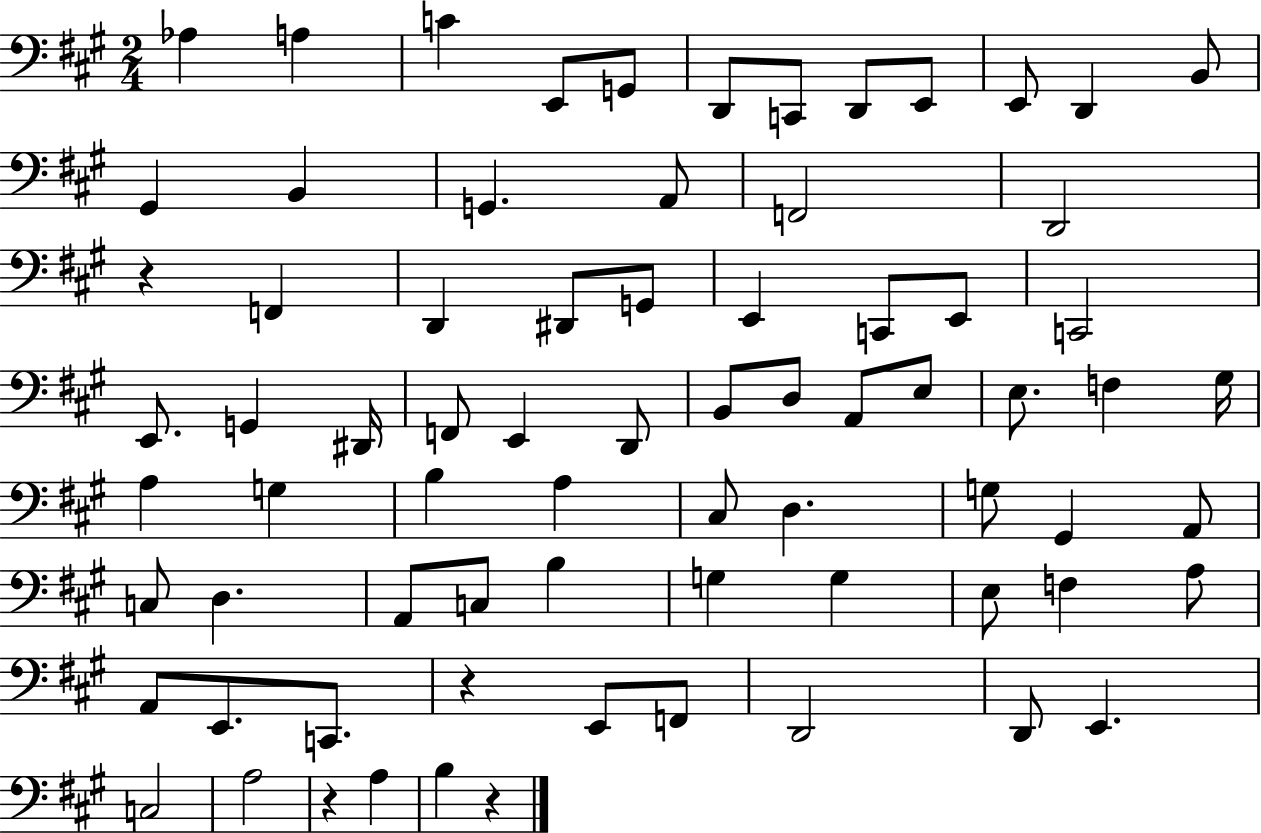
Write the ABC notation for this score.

X:1
T:
M:2/4
L:1/8
K:A clef=bass
_A,2 =A,2 | =C2 E,, =G,, | D,, =C,, D,, E,, | E,, D,,2 B,, |
G,,2 B,,2 | =G,,3 A,, | =F,,4 | D,,4 |
z2 =F,,2 | D,,2 ^D,, =G,, | E,,2 =C,, E,, | =C,,4 |
E,,3/2 =G,,2 ^D,,/2 | =F,, E,,2 D,, | B,, D, A,, E, | E,3/2 =F,2 G,/2 |
A,2 =G,2 | B,2 A,2 | C, D,3 | =G, ^G,,2 A,, |
=C, D,3 | A,, =C, B,2 | =G,2 =G,2 | E, =F,2 A, |
A,, E,,3/2 =C,,3/2 | z2 E,, =F,, | D,,4 | D,, E,,3 |
=C,4 | A,4 | z2 A,2 | B,2 z2 |]